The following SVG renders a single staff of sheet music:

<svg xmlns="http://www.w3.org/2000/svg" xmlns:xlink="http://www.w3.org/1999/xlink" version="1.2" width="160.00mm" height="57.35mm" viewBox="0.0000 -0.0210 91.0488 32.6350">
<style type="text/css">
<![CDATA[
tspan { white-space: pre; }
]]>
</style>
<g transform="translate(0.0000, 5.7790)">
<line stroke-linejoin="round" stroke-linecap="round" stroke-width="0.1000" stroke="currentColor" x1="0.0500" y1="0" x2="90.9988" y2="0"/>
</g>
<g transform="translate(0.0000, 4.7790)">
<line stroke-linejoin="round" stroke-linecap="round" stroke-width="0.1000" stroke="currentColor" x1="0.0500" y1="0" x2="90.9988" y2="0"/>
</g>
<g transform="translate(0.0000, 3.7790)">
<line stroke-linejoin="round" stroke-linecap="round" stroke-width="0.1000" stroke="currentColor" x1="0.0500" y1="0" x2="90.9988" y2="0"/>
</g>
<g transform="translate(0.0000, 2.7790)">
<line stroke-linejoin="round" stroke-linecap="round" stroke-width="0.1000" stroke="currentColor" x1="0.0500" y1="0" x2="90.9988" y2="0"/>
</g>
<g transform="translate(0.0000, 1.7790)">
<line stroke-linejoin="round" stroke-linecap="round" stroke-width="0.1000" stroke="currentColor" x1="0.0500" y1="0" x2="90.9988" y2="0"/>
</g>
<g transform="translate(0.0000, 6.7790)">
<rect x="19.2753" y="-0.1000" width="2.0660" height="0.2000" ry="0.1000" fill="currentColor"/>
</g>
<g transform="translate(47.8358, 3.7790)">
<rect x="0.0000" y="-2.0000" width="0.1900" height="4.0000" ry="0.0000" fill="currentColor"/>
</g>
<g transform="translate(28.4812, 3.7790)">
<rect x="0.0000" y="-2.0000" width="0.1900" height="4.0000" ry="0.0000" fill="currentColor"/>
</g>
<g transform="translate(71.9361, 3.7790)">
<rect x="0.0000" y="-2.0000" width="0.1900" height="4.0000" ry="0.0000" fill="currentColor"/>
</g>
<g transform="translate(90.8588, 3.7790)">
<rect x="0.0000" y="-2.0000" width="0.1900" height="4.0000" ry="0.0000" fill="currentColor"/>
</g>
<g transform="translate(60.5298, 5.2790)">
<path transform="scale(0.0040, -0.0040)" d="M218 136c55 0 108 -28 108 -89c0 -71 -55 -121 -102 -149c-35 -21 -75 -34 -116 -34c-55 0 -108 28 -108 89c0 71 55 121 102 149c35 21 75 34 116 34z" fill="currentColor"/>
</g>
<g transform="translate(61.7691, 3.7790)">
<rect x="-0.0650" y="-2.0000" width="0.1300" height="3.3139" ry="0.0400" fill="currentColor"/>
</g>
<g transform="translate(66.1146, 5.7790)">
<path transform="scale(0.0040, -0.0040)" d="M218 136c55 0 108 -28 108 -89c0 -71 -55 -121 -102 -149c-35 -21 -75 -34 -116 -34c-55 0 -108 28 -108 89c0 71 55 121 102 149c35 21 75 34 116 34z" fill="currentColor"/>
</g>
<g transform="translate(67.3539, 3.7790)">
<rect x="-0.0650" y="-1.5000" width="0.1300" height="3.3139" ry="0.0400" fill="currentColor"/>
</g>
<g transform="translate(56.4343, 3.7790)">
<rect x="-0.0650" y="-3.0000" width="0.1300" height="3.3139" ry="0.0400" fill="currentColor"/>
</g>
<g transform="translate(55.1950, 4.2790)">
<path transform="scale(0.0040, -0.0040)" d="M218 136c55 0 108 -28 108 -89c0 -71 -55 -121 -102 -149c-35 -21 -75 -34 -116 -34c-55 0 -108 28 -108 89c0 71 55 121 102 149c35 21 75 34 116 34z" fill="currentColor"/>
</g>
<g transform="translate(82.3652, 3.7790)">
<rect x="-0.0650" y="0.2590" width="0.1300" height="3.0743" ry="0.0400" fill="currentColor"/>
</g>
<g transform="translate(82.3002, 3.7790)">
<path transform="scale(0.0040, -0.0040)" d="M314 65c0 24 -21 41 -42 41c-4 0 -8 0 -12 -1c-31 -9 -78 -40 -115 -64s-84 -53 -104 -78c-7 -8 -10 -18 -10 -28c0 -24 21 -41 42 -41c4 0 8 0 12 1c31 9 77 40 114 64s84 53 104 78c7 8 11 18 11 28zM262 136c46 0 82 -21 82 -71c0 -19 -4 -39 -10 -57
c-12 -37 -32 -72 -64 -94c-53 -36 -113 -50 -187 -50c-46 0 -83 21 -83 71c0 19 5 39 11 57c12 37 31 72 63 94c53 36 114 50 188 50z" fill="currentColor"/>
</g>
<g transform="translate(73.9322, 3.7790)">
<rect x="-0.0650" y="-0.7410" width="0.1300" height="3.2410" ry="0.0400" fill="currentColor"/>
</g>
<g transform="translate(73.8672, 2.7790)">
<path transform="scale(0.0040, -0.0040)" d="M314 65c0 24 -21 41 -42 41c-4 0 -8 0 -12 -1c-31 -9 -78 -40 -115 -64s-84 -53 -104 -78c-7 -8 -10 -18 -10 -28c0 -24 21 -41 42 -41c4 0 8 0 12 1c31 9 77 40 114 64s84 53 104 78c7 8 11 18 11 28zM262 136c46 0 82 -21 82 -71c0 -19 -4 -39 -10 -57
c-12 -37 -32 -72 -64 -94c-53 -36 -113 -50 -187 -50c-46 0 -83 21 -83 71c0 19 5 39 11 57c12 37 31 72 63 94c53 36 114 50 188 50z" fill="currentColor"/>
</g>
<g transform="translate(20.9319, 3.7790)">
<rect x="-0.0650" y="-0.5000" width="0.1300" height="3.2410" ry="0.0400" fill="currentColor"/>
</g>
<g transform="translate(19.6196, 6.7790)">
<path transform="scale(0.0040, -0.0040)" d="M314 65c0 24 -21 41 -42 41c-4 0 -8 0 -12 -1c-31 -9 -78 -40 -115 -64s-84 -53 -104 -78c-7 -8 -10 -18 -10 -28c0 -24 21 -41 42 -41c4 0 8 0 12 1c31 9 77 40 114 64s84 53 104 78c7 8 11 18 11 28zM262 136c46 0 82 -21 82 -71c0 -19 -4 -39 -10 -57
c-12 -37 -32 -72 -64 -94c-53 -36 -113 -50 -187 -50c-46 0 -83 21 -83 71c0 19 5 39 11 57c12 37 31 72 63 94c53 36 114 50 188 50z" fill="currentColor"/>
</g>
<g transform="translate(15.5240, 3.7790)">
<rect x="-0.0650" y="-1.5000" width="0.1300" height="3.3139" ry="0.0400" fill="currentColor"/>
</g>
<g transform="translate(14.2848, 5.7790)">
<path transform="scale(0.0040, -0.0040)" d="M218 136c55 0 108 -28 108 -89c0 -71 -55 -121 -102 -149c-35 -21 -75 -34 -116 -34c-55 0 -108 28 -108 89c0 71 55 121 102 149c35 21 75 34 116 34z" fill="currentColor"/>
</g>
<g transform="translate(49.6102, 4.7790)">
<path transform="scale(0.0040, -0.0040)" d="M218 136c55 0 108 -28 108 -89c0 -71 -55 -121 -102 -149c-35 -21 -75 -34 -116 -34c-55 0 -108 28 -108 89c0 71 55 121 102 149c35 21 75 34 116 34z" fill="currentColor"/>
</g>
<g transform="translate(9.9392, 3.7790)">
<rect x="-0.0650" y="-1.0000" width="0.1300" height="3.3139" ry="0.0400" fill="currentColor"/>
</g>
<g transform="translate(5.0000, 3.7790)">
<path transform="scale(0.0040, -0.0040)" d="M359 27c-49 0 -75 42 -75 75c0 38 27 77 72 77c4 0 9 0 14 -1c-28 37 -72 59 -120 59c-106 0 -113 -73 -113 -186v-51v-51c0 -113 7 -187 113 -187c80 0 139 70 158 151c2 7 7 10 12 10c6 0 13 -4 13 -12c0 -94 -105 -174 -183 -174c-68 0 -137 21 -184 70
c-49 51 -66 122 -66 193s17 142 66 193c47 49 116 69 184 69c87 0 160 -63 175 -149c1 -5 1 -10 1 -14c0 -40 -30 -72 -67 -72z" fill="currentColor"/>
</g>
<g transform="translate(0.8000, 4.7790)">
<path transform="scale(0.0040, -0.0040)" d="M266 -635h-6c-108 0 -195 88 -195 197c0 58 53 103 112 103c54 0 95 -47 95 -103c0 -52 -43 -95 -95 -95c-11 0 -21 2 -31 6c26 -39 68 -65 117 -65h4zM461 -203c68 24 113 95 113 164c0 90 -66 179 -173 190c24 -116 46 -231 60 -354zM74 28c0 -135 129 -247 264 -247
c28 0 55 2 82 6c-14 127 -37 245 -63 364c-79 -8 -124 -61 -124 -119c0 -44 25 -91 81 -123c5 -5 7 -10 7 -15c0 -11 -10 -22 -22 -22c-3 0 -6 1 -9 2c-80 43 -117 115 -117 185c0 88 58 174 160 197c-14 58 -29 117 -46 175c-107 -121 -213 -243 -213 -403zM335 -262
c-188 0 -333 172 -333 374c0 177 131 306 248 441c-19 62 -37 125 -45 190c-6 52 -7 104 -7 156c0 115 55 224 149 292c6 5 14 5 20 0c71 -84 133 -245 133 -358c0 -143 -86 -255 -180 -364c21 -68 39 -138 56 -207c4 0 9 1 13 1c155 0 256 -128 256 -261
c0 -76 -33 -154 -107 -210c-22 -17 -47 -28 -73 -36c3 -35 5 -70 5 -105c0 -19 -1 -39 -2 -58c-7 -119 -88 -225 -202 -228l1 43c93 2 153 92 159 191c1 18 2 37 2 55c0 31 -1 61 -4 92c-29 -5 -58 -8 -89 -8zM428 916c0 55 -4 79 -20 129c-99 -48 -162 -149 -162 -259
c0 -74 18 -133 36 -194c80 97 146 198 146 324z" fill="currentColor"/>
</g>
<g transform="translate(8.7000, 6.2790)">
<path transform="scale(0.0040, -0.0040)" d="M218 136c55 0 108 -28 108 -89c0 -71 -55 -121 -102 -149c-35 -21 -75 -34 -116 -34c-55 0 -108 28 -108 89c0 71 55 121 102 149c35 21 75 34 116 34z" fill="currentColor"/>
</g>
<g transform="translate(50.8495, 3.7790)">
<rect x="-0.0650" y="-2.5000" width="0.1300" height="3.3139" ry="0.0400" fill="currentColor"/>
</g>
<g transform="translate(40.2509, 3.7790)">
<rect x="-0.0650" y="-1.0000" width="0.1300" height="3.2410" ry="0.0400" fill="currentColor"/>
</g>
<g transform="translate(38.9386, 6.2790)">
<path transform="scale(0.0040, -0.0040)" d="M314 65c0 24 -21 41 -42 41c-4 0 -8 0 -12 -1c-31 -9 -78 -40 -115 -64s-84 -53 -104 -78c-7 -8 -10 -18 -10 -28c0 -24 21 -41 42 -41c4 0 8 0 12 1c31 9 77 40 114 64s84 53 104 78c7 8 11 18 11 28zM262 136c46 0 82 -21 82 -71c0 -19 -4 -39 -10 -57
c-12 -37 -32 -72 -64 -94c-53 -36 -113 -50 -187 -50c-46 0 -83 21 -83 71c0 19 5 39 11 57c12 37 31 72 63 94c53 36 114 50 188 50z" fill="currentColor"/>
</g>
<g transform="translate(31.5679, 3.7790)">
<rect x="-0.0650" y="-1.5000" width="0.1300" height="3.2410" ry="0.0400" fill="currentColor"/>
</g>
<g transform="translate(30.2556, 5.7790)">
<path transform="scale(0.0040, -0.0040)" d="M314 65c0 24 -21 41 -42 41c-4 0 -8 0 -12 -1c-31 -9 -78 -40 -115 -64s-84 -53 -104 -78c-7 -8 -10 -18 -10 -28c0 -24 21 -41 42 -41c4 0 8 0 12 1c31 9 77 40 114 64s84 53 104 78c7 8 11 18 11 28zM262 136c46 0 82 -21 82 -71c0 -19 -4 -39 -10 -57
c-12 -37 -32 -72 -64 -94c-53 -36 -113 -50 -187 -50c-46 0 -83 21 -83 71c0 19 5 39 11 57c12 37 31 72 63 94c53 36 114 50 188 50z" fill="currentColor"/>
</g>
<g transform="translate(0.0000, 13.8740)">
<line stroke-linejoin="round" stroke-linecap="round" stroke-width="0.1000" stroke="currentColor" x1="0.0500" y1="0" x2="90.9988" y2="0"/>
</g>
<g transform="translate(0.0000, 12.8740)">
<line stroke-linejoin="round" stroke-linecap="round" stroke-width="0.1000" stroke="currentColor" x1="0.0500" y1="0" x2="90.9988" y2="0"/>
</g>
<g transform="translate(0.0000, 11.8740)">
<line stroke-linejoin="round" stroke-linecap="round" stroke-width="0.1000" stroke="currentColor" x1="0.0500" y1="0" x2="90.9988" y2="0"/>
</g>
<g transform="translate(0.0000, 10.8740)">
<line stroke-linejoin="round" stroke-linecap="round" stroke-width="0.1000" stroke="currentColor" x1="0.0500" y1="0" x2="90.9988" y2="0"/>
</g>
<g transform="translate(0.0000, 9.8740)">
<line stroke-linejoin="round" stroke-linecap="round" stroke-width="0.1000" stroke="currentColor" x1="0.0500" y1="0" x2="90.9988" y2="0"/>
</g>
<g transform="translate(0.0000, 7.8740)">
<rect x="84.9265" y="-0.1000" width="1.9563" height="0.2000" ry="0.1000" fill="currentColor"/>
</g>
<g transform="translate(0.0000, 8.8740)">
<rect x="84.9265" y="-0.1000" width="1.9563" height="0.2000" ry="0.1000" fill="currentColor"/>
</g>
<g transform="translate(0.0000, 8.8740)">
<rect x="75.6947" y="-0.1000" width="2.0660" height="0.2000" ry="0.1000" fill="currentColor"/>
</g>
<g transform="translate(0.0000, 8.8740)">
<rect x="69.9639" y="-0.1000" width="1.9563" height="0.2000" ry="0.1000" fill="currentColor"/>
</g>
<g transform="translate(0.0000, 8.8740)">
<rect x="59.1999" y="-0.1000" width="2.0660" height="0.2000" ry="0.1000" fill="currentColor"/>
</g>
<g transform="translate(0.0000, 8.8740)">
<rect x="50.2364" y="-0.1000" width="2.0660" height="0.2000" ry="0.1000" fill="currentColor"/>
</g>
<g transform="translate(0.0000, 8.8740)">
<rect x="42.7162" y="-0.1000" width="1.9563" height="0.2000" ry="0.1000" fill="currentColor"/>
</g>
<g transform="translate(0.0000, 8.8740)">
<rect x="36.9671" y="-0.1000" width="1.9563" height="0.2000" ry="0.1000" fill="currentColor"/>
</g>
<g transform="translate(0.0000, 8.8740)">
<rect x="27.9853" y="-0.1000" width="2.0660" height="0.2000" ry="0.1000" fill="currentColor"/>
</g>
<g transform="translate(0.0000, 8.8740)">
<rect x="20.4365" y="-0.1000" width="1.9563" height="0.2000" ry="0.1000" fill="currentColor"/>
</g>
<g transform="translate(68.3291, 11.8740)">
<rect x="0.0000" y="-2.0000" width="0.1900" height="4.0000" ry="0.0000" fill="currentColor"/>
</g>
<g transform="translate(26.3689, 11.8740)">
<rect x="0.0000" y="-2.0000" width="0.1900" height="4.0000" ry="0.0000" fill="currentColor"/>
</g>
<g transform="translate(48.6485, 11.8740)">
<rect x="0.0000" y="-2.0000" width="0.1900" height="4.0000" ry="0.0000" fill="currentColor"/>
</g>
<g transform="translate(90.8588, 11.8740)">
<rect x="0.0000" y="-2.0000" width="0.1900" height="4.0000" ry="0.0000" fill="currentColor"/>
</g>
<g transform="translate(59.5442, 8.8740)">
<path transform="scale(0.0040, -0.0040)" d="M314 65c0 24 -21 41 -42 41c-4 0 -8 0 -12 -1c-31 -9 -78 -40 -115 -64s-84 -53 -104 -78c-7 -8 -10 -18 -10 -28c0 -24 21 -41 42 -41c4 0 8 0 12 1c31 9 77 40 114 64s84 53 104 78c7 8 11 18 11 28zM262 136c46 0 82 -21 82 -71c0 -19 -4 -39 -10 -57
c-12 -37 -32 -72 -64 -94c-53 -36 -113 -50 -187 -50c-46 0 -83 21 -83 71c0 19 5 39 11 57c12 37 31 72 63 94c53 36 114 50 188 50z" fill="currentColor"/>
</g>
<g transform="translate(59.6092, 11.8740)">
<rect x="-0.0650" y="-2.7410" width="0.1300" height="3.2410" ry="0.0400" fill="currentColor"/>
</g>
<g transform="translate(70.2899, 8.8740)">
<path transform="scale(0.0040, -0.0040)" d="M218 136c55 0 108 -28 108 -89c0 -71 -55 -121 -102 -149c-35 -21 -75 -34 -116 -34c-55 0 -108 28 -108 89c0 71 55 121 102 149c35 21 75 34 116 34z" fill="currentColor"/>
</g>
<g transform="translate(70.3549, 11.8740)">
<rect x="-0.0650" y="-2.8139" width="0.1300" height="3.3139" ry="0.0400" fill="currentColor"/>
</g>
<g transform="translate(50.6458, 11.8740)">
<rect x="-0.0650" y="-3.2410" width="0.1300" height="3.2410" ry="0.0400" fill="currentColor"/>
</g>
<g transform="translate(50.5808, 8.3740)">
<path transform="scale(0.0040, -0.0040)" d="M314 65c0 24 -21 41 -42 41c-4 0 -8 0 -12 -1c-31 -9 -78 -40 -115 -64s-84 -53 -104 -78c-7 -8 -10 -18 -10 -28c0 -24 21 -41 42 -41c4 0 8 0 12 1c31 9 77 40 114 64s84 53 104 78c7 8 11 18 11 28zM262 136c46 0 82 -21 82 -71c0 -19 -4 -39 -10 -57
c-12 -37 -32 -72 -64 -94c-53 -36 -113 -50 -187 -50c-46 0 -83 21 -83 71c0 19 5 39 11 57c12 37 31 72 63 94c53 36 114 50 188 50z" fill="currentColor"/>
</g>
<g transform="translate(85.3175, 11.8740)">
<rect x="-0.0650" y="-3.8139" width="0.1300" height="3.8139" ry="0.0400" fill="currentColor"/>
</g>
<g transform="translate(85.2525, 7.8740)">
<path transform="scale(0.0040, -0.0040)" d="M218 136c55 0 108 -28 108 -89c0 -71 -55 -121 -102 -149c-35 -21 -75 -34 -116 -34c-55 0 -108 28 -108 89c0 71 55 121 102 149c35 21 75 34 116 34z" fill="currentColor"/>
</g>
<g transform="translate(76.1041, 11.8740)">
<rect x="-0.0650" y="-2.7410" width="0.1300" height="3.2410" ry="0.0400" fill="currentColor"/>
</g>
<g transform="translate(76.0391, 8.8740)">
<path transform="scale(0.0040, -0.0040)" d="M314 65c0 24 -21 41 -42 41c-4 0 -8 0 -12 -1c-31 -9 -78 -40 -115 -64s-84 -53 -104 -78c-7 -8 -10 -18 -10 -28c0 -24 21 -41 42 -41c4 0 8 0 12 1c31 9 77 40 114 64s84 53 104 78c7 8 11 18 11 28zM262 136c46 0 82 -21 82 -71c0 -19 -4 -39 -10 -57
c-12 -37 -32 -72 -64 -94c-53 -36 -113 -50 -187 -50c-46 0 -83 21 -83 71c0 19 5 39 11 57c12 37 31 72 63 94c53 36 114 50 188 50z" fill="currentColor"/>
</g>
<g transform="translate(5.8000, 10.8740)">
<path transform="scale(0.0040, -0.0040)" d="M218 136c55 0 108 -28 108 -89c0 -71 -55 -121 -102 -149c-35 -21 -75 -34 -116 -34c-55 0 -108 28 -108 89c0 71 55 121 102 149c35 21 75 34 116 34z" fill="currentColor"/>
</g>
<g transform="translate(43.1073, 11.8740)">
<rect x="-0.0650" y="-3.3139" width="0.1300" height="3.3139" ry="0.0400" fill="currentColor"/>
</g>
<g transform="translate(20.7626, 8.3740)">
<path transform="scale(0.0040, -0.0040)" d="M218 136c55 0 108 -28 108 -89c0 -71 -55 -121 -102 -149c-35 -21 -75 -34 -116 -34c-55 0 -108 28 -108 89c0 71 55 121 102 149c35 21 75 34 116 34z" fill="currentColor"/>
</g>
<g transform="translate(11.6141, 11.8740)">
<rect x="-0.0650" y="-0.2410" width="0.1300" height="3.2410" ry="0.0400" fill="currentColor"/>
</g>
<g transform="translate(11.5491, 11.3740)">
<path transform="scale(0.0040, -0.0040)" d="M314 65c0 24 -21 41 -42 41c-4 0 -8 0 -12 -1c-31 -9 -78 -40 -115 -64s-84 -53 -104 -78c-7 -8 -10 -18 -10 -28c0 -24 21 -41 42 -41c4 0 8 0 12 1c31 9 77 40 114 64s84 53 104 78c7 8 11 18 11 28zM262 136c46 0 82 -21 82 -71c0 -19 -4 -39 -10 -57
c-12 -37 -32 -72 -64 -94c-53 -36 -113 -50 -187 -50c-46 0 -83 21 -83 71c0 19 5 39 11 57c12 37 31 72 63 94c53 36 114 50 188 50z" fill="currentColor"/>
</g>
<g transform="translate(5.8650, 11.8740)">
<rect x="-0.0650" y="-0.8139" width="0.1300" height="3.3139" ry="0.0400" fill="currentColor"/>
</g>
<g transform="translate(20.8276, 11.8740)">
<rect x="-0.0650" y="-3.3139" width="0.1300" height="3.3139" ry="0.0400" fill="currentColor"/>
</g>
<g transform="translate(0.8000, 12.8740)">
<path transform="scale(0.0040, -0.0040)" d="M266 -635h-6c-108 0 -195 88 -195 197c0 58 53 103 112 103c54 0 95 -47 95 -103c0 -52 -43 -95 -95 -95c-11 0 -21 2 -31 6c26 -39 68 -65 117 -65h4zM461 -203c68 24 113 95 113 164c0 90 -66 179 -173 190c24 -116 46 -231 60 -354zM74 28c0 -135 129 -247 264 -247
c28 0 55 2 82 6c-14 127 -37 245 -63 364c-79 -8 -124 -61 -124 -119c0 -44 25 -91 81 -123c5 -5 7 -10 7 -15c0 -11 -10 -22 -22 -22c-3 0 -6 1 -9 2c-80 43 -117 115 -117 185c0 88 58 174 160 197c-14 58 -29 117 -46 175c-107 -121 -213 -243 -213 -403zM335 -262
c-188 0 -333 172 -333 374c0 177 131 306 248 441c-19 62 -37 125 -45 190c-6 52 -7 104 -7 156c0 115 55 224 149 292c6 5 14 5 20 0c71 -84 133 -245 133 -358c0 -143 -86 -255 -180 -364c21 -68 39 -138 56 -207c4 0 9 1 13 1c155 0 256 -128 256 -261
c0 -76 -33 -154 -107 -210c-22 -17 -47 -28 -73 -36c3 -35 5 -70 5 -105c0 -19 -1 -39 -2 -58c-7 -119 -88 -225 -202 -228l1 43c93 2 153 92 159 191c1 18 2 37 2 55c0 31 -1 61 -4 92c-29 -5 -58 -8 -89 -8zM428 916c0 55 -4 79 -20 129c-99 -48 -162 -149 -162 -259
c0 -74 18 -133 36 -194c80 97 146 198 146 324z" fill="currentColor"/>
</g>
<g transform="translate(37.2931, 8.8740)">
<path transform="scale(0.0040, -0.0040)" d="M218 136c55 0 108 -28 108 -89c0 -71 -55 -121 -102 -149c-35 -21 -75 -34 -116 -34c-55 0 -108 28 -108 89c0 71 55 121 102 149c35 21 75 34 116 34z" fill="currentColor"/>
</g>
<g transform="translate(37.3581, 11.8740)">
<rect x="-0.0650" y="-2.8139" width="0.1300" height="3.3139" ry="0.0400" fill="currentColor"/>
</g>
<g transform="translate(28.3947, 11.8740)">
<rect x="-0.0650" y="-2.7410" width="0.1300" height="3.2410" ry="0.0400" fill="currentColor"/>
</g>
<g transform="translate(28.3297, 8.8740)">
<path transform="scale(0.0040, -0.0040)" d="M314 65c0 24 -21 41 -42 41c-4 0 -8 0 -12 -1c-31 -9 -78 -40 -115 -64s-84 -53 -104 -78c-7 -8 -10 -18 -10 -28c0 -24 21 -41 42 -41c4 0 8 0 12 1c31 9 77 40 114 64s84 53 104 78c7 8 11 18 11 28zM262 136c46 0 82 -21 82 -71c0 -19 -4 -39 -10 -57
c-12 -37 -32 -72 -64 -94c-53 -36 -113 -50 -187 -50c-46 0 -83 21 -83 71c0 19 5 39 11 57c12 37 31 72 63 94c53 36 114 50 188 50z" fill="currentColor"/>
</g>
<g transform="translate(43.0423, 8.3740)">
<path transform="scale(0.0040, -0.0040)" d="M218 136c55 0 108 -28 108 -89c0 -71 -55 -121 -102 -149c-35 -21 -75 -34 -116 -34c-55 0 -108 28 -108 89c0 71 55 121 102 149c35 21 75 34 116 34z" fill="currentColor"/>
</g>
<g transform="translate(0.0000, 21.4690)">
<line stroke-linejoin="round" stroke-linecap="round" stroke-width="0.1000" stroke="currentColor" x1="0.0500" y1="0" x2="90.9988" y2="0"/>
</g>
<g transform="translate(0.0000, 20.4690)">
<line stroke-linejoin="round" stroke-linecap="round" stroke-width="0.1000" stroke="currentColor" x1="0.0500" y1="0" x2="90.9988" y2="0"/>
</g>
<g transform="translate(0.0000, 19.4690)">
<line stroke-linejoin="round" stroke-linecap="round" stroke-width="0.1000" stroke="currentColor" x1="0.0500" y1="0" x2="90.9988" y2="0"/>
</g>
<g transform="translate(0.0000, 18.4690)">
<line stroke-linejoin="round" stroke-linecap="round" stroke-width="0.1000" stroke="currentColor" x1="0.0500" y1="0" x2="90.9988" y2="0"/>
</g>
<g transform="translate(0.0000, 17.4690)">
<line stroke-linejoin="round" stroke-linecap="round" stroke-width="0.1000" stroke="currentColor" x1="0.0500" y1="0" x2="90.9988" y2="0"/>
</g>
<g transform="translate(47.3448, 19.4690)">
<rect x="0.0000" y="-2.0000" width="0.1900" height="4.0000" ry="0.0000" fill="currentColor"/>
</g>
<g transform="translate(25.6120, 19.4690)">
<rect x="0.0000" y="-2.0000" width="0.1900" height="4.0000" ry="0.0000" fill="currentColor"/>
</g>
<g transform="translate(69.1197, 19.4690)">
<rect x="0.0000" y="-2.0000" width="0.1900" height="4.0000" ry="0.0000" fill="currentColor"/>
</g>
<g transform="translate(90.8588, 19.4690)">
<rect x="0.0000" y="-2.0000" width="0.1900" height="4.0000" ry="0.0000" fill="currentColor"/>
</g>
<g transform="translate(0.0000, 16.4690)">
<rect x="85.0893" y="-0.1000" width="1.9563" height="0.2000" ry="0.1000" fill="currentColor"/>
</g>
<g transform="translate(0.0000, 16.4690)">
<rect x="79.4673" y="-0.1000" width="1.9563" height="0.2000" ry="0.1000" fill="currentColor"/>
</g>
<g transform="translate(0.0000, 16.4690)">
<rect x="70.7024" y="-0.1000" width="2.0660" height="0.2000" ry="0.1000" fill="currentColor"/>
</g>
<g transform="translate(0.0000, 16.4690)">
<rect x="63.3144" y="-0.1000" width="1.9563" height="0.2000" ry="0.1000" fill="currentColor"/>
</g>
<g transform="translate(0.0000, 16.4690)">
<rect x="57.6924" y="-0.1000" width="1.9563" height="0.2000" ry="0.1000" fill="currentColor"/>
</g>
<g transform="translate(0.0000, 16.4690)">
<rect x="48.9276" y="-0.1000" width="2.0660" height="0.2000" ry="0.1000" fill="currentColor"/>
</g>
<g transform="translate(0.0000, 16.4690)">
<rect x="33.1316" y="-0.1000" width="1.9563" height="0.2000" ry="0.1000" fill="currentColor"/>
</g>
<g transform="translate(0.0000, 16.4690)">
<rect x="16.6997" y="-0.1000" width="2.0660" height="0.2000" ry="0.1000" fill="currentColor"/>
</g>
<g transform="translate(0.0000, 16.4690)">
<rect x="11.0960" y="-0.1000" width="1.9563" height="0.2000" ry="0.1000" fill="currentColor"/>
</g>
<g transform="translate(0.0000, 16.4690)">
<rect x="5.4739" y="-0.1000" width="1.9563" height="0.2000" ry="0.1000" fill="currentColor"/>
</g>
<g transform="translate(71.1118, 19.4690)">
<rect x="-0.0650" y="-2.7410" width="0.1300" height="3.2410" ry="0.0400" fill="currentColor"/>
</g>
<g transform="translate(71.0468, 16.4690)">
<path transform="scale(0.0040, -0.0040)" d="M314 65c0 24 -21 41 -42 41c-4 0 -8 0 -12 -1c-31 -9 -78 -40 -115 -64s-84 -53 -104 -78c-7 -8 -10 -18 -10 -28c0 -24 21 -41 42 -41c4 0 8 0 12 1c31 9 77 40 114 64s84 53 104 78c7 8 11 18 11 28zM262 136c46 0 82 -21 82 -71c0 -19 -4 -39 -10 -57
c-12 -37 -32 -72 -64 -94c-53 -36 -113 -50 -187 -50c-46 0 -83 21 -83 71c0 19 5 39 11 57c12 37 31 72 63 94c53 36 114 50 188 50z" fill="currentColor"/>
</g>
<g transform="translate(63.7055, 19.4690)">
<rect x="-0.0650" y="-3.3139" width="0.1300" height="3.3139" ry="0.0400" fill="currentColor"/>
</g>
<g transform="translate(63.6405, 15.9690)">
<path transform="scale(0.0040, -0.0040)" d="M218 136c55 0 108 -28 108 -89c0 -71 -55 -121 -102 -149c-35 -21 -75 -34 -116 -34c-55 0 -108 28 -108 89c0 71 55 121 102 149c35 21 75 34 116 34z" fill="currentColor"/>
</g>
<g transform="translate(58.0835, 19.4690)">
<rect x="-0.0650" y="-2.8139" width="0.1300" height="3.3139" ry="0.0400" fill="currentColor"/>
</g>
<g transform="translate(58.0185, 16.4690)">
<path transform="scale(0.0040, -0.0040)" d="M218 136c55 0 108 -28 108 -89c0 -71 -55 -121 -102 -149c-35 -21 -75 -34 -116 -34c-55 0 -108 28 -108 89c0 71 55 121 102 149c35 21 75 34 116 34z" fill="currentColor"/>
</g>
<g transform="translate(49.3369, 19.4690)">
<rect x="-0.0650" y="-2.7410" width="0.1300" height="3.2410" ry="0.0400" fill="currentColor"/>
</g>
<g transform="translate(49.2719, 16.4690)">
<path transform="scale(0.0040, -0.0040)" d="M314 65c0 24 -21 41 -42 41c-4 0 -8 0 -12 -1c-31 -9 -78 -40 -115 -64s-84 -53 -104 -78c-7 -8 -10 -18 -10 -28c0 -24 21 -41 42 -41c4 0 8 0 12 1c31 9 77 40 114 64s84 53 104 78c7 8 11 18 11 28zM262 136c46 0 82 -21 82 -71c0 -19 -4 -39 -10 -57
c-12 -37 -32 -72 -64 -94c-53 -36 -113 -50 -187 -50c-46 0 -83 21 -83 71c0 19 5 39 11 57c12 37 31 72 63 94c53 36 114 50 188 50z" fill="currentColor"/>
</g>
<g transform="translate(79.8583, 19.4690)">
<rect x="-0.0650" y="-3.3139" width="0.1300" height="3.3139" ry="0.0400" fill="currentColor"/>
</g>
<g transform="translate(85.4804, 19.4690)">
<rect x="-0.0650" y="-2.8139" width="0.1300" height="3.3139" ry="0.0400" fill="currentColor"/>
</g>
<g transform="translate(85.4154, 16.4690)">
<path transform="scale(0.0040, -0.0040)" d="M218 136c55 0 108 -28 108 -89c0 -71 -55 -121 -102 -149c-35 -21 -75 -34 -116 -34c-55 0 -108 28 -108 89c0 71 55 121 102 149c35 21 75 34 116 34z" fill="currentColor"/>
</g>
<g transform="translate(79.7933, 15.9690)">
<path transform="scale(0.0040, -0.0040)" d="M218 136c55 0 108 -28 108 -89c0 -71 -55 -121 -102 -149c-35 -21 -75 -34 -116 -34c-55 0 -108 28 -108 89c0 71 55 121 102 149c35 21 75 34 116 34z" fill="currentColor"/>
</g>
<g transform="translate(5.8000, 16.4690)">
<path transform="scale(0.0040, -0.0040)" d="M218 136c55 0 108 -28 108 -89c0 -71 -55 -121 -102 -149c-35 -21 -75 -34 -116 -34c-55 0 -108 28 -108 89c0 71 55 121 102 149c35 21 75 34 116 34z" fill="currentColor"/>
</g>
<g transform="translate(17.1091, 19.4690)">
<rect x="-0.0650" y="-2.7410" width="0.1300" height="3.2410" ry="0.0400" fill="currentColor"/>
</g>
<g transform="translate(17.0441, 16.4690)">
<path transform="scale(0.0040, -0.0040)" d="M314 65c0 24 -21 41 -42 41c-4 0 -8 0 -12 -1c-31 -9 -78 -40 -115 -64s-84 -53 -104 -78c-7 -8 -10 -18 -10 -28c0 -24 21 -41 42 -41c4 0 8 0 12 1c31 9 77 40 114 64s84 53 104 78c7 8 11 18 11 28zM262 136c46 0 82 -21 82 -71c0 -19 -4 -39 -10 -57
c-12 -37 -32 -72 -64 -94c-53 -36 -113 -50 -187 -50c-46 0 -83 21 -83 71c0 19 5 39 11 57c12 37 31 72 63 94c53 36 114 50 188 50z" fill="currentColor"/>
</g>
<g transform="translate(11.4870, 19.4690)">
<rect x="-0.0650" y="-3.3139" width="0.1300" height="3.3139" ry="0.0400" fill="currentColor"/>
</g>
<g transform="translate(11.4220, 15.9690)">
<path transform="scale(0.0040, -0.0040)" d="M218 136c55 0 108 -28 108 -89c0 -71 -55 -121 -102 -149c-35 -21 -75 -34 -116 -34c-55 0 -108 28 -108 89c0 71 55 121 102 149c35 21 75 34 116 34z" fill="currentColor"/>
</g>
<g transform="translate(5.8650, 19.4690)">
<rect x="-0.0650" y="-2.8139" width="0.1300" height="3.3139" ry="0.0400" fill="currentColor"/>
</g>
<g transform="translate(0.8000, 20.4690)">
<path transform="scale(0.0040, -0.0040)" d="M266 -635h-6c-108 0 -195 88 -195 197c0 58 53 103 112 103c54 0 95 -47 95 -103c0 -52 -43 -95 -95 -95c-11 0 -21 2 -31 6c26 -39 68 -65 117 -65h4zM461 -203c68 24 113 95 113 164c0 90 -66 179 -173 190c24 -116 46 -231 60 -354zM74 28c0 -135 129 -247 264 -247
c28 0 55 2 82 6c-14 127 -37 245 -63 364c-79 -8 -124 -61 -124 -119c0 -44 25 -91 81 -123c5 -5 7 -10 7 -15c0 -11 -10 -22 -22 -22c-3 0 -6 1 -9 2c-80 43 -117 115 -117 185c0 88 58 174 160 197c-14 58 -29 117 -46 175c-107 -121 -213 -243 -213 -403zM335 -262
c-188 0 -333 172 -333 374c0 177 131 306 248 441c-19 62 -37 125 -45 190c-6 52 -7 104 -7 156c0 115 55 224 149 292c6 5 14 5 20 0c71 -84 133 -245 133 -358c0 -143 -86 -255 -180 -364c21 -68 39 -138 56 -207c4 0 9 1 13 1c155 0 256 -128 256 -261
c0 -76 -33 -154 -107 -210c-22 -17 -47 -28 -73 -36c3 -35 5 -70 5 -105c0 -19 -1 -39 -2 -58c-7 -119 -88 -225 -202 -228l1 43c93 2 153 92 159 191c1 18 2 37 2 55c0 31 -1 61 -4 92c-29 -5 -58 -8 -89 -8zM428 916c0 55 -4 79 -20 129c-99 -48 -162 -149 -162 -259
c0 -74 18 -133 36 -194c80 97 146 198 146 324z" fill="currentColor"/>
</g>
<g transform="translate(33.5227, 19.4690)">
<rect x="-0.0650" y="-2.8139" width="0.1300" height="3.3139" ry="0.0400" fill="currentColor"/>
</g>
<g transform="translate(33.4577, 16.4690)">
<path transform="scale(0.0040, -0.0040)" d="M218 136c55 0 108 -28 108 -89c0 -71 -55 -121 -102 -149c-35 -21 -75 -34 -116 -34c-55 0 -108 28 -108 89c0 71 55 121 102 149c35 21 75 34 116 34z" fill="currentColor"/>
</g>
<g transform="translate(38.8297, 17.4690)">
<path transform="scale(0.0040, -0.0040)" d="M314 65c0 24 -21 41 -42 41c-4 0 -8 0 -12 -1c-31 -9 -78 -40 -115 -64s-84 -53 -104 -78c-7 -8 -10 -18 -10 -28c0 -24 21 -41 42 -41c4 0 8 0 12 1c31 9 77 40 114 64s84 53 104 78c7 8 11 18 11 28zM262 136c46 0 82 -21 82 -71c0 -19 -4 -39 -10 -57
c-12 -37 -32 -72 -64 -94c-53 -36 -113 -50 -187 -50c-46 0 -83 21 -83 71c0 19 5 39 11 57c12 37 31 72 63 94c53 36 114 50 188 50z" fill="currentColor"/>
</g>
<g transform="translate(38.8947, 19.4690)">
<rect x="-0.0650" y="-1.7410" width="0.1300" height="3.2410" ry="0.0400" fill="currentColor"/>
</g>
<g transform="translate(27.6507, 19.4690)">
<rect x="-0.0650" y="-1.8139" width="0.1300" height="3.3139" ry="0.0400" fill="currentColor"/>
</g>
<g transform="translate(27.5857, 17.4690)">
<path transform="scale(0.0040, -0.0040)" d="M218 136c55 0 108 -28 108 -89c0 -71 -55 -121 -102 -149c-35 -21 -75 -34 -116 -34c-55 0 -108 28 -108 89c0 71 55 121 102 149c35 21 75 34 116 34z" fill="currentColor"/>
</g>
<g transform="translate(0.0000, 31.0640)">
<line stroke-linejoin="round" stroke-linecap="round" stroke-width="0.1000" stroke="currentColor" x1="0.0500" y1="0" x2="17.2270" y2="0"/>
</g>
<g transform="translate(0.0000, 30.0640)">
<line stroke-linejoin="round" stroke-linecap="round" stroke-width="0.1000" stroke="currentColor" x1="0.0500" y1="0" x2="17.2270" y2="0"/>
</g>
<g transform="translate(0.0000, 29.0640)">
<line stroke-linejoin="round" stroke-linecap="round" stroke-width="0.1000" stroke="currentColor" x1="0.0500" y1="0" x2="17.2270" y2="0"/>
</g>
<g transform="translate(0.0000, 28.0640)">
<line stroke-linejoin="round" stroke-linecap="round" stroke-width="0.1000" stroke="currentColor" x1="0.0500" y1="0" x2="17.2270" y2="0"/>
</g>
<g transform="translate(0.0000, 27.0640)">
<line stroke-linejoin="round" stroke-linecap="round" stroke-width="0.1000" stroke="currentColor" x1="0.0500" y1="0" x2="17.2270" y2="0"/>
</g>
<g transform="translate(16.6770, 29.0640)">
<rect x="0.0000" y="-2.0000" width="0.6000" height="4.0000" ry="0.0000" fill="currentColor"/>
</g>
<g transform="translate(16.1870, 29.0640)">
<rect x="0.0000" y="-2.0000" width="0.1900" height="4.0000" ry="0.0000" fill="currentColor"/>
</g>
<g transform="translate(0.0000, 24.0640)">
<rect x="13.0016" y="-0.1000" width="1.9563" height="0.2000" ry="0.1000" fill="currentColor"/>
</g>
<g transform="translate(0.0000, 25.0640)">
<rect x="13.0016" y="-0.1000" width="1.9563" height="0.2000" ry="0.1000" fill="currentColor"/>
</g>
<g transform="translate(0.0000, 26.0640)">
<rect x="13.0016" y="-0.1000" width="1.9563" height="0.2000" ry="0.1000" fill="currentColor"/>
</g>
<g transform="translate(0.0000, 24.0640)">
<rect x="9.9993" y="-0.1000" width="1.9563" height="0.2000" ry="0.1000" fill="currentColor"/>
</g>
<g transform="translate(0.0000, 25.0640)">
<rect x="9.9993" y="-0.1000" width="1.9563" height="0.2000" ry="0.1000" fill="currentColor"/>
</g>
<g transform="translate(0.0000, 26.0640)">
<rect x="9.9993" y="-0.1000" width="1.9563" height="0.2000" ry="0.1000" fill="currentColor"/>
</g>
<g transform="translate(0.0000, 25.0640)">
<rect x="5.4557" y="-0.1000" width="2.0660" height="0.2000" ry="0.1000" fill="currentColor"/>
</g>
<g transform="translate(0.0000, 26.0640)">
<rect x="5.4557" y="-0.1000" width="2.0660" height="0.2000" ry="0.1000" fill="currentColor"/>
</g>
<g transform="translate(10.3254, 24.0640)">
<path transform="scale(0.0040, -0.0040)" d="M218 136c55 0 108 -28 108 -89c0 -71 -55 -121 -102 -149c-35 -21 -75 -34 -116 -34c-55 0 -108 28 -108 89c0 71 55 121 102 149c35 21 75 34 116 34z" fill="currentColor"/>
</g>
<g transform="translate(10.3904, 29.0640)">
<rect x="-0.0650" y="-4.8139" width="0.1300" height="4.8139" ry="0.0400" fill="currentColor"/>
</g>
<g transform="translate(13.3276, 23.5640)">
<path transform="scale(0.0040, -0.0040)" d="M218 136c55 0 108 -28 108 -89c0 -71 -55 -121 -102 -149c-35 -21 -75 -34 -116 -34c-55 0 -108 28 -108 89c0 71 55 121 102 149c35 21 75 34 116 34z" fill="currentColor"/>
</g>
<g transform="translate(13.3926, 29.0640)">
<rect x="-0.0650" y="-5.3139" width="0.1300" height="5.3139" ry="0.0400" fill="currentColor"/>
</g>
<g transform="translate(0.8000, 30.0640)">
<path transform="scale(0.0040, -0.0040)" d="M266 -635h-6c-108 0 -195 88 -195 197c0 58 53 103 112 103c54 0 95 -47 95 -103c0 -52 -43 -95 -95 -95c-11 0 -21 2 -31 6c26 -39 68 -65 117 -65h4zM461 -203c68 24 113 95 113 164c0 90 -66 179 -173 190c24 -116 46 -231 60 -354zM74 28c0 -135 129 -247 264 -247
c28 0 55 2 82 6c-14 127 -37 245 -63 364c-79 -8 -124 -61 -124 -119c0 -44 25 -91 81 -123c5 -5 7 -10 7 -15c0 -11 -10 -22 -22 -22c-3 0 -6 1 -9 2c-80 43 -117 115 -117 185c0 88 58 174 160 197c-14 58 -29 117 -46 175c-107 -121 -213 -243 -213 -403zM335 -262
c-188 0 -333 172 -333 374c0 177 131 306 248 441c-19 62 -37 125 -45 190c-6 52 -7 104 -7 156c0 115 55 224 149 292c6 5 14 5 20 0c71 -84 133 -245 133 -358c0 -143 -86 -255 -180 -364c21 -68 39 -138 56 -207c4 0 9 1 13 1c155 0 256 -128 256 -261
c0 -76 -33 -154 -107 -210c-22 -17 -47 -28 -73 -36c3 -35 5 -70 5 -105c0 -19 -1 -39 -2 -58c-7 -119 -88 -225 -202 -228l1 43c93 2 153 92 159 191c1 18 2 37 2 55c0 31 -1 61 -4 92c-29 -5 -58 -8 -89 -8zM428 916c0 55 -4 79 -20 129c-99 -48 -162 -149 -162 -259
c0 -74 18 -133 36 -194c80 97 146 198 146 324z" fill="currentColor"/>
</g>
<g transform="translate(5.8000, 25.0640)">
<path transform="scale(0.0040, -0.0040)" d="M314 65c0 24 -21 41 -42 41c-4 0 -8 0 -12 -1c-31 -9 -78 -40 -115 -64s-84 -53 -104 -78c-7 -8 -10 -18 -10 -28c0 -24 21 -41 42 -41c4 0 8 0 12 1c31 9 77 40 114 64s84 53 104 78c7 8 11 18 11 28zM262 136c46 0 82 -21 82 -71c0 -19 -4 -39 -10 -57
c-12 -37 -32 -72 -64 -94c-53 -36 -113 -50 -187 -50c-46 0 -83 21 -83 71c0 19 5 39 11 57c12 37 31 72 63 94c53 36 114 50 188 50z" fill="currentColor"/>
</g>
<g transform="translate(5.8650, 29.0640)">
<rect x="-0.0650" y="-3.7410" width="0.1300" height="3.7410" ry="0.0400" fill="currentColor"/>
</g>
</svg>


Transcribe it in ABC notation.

X:1
T:
M:C
L:1/8
K:C
D2 E2 C4 | E4 D4 | G2 A2 F2 E2 | d4 B4 |
d2 c4 b2 | a4 a2 b2 | b4 a4 | a2 a4 c'2 |
a2 b2 a4 | f2 a2 f4 | a4 a2 b2 | a4 b2 a2 |
c'4 e'2 f'2 |]